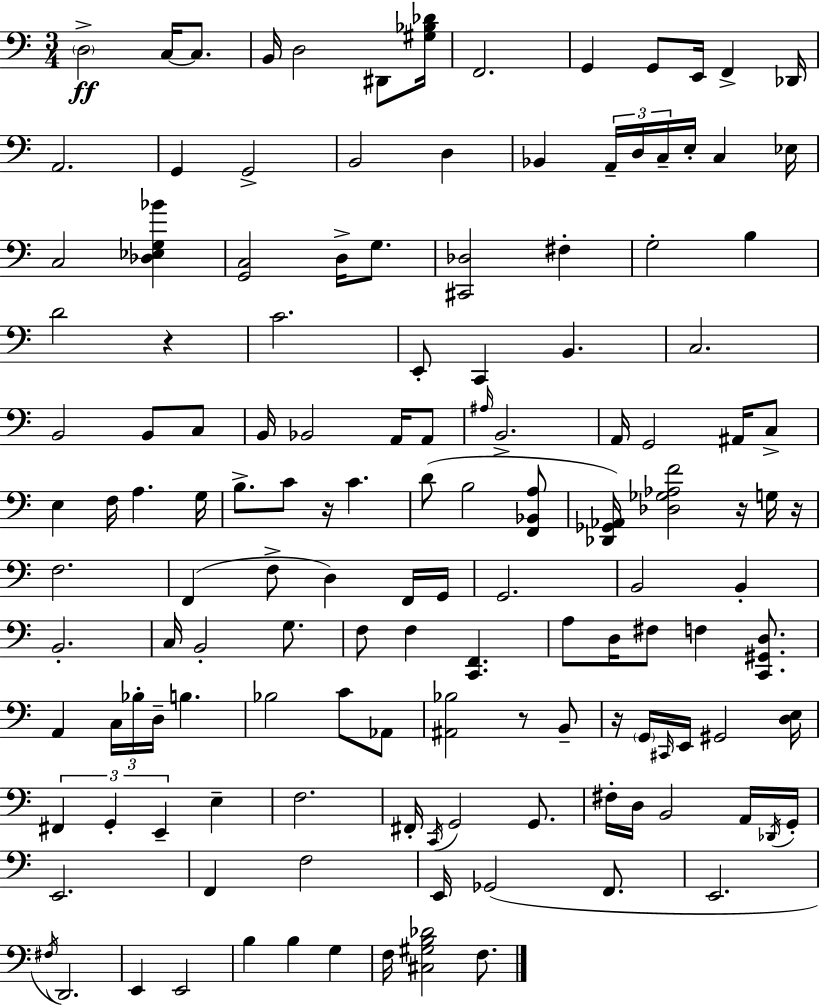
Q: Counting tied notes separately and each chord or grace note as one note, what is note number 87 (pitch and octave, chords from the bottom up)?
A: [C2,G#2,D3]